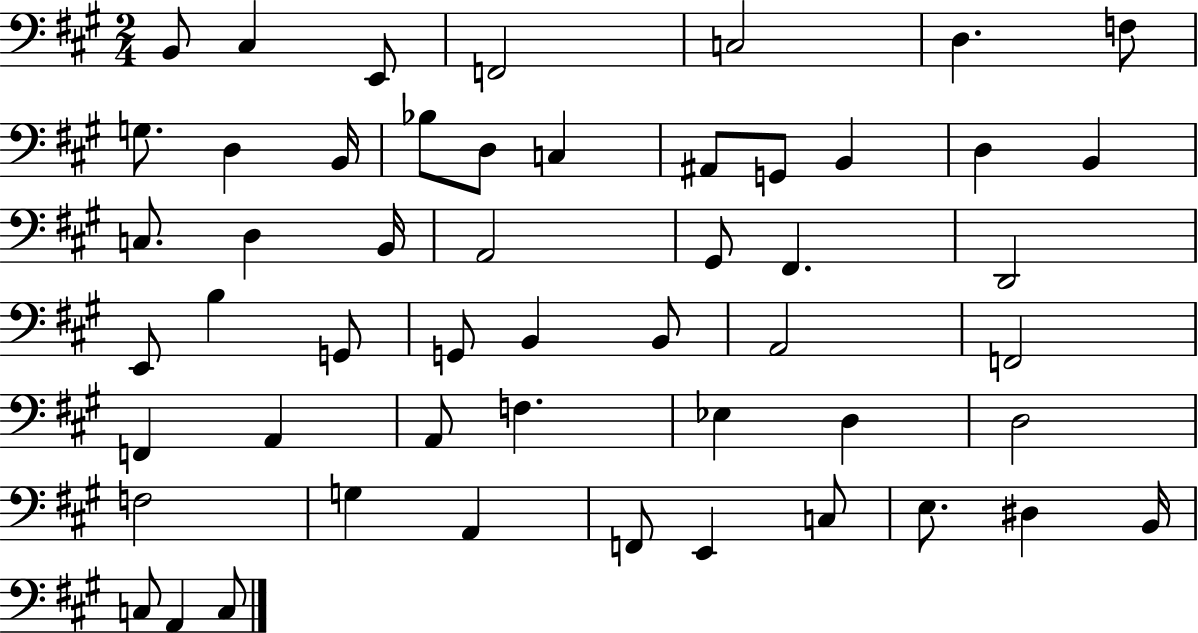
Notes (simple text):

B2/e C#3/q E2/e F2/h C3/h D3/q. F3/e G3/e. D3/q B2/s Bb3/e D3/e C3/q A#2/e G2/e B2/q D3/q B2/q C3/e. D3/q B2/s A2/h G#2/e F#2/q. D2/h E2/e B3/q G2/e G2/e B2/q B2/e A2/h F2/h F2/q A2/q A2/e F3/q. Eb3/q D3/q D3/h F3/h G3/q A2/q F2/e E2/q C3/e E3/e. D#3/q B2/s C3/e A2/q C3/e